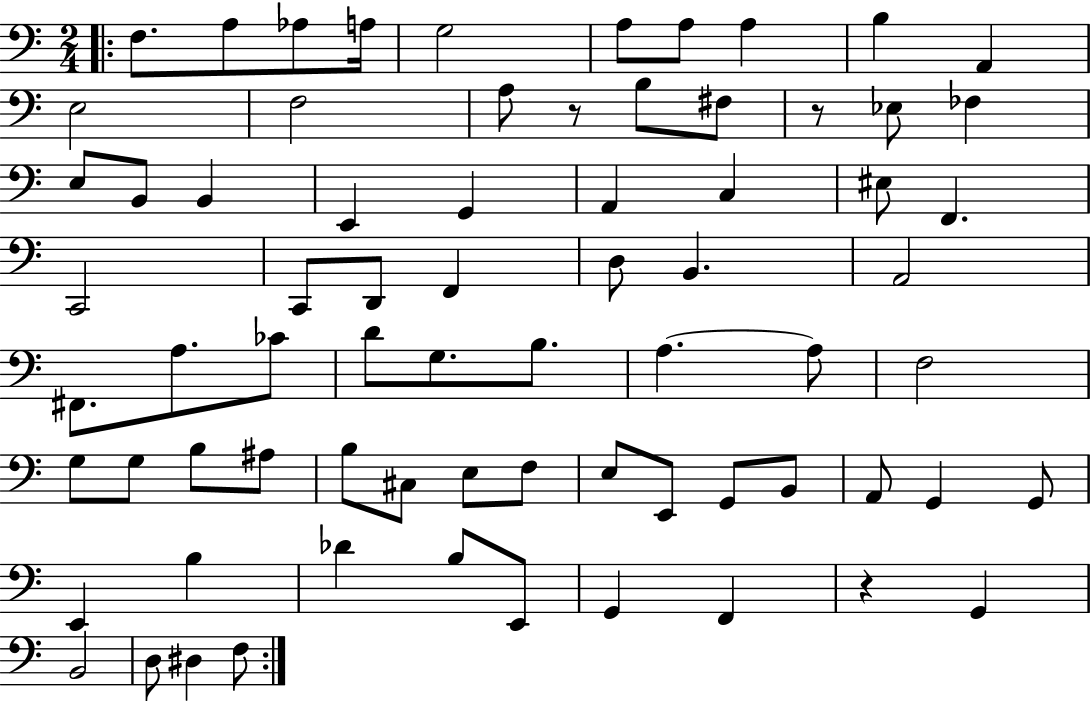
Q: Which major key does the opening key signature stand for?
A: C major